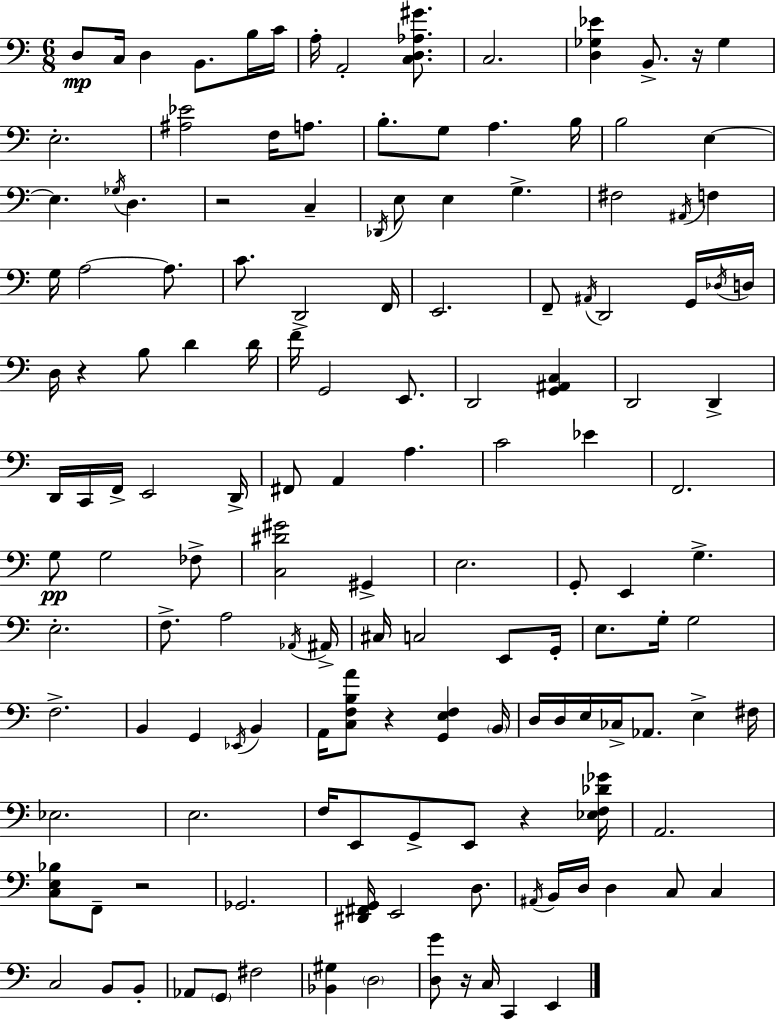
D3/e C3/s D3/q B2/e. B3/s C4/s A3/s A2/h [C3,D3,Ab3,G#4]/e. C3/h. [D3,Gb3,Eb4]/q B2/e. R/s Gb3/q E3/h. [A#3,Eb4]/h F3/s A3/e. B3/e. G3/e A3/q. B3/s B3/h E3/q E3/q. {Gb3/s} D3/q. R/h C3/q {Db2/s} E3/e E3/q G3/q. F#3/h {A#2/s} F3/q G3/s A3/h A3/e. C4/e. D2/h F2/s E2/h. F2/e {A#2/s} D2/h G2/s {Db3/s} D3/s D3/s R/q B3/e D4/q D4/s F4/s G2/h E2/e. D2/h [G2,A#2,C3]/q D2/h D2/q D2/s C2/s F2/s E2/h D2/s F#2/e A2/q A3/q. C4/h Eb4/q F2/h. G3/e G3/h Fb3/e [C3,D#4,G#4]/h G#2/q E3/h. G2/e E2/q G3/q. E3/h. F3/e. A3/h {Ab2/s} A#2/s C#3/s C3/h E2/e G2/s E3/e. G3/s G3/h F3/h. B2/q G2/q {Eb2/s} B2/q A2/s [C3,F3,B3,A4]/e R/q [G2,E3,F3]/q B2/s D3/s D3/s E3/s Cb3/s Ab2/e. E3/q F#3/s Eb3/h. E3/h. F3/s E2/e G2/e E2/e R/q [Eb3,F3,Db4,Gb4]/s A2/h. [C3,E3,Bb3]/e F2/e R/h Gb2/h. [D#2,F#2,G2]/s E2/h D3/e. {A#2/s} B2/s D3/s D3/q C3/e C3/q C3/h B2/e B2/e Ab2/e G2/e F#3/h [Bb2,G#3]/q D3/h [D3,G4]/e R/s C3/s C2/q E2/q